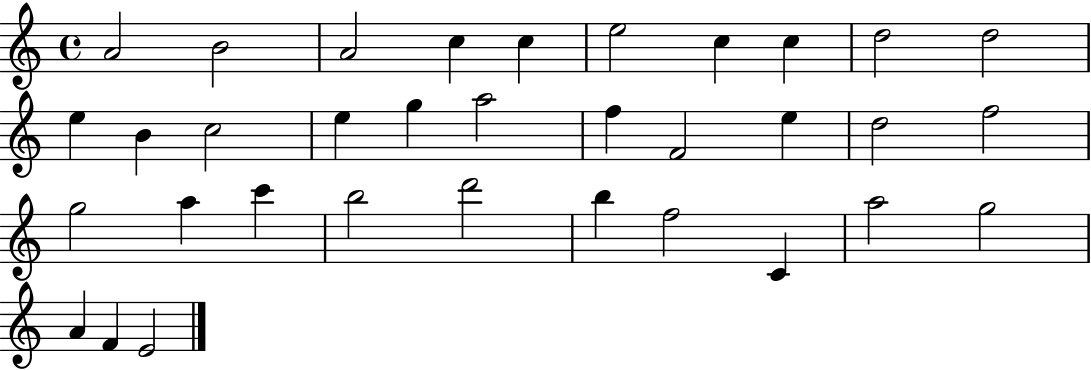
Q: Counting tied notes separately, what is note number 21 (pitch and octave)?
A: F5